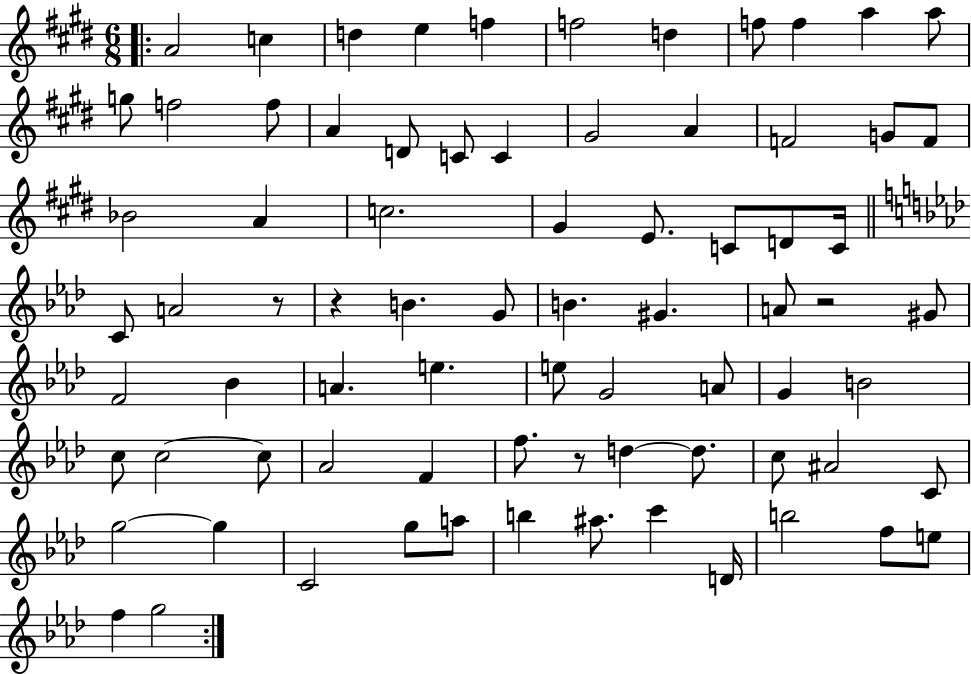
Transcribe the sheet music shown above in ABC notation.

X:1
T:
M:6/8
L:1/8
K:E
|: A4 =c2 | =d2 e2 =f2 | =f4 =d2 | =f =f2 a2 a |
=g =f4 =f | A2 =D =C =C2 | G4 A2 | =F4 =G =F |
_B4 A2 | =c6 | G2 E3/2 =C =D =C/2 ||
K:Ab
C =A4 z | z2 =B3 G | =B3 ^G3 | =A z4 ^G |
F4 B2 | =A3 =e3 | =e G4 =A | G2 =B4 |
c c4- c | A4 F2 | f3/2 z =d2- =d3/2 | c ^A4 C |
g4- g2 | C4 g =a | =b2 ^a3/2 c'2 =D/2 | =b4 f =e |
f2 g4 :|